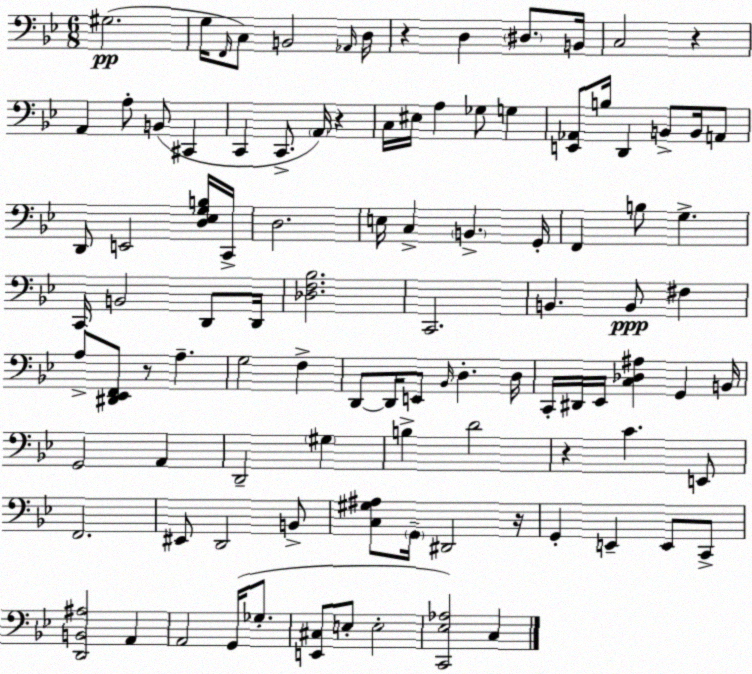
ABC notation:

X:1
T:
M:6/8
L:1/8
K:Gm clef=bass
(!pp!^G,6 | G,/2 {F,,/2} C,) =B,,4 {_A,,/2} D,/2 | z2 D,2 ^D,3/2 =B,,/2 | C,4 z2 |
A,,2 .A, (=B,, ^C,,2 | C,,2 !accent!C,,3/2 A,,/2) z2 | C,/2 ^E,/2 A,2 _G, =G,2 | [=E,,_A,,] =B,/2 D,,2 !accent!=B,, =B,,/2 =A,, |
D,, =E,,4 [D,_E,G,=B,]/2 !accent!C,,/2 | D,6 | =E,/2 !accent!C,2 !accent!=B,,3 .G,,/2 | F,,2 =B, !accent!G,3 |
C,,/2 =B,,4 D,, D,,/2 | [_D,F,B,]6 | C,,6 | =B,,3 !ppp!=B,, ^F,2 |
!accent!A, [^D,,E,,F,,] z !tenuto!A,3 | G,4 !accent!F,2 | D,,- D,,/2 =E,, {B,,/2} .D,3 D,/2 | .C,,/2 ^D,,/2 E,,/2 [C,_D,^A,]2 G,,2 =B,,/2 |
G,,4 A,,2 | !tenuto!D,,4 ^G,2 | !accent!=B,2 D4 | z2 C3 =E,, |
F,,6 | ^E,, D,,4 !accent!=B,, | [C,^G,^A,] !tenuto!=G,,/2 ^D,,4 z/2 | .G,,2 !tenuto!=E,,2 =E,, !accent!C,, |
[D,,=B,,^A,]4 =A,,2 | A,,4 (G,,/2 ._G,3/2 | [=E,,^C,] .=E, .=E,4 | [C,,E,_A,]4) C,2 |]